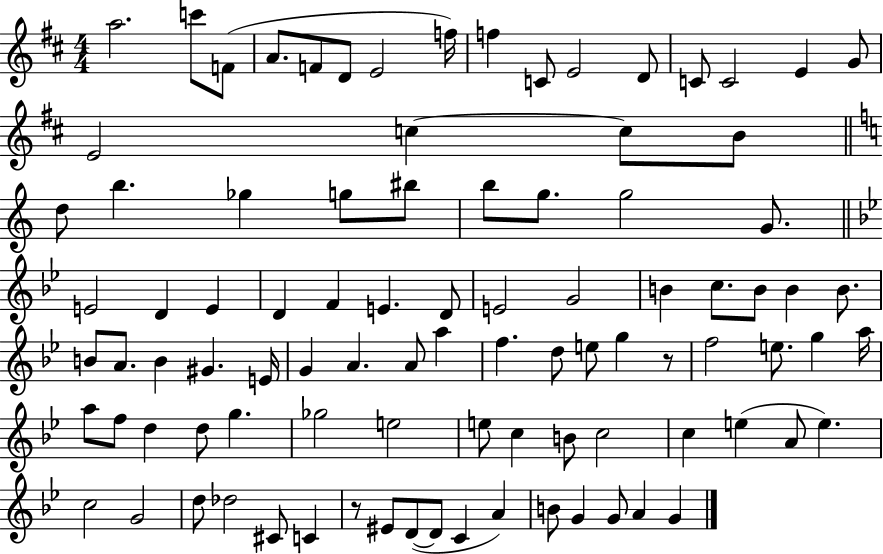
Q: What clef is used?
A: treble